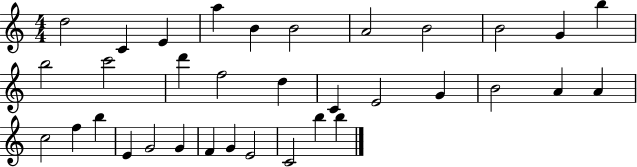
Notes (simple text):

D5/h C4/q E4/q A5/q B4/q B4/h A4/h B4/h B4/h G4/q B5/q B5/h C6/h D6/q F5/h D5/q C4/q E4/h G4/q B4/h A4/q A4/q C5/h F5/q B5/q E4/q G4/h G4/q F4/q G4/q E4/h C4/h B5/q B5/q